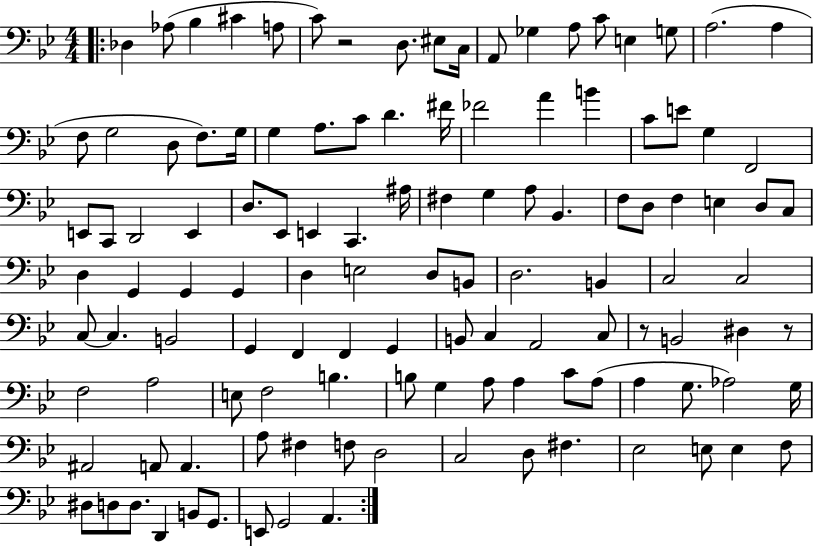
Db3/q Ab3/e Bb3/q C#4/q A3/e C4/e R/h D3/e. E#3/e C3/s A2/e Gb3/q A3/e C4/e E3/q G3/e A3/h. A3/q F3/e G3/h D3/e F3/e. G3/s G3/q A3/e. C4/e D4/q. F#4/s Fb4/h A4/q B4/q C4/e E4/e G3/q F2/h E2/e C2/e D2/h E2/q D3/e. Eb2/e E2/q C2/q. A#3/s F#3/q G3/q A3/e Bb2/q. F3/e D3/e F3/q E3/q D3/e C3/e D3/q G2/q G2/q G2/q D3/q E3/h D3/e B2/e D3/h. B2/q C3/h C3/h C3/e C3/q. B2/h G2/q F2/q F2/q G2/q B2/e C3/q A2/h C3/e R/e B2/h D#3/q R/e F3/h A3/h E3/e F3/h B3/q. B3/e G3/q A3/e A3/q C4/e A3/e A3/q G3/e. Ab3/h G3/s A#2/h A2/e A2/q. A3/e F#3/q F3/e D3/h C3/h D3/e F#3/q. Eb3/h E3/e E3/q F3/e D#3/e D3/e D3/e. D2/q B2/e G2/e. E2/e G2/h A2/q.